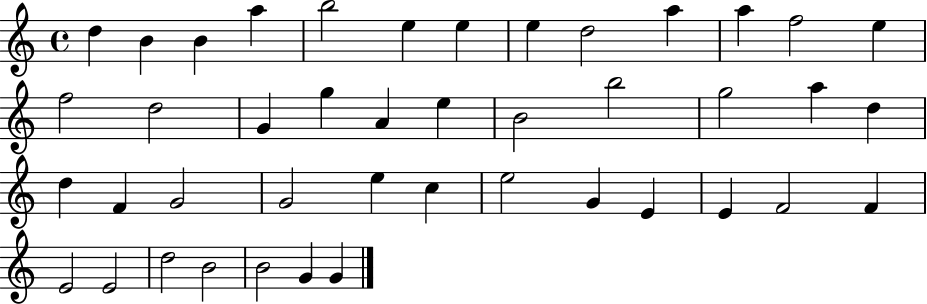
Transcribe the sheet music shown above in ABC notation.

X:1
T:
M:C
L:1/8
K:C
d2 B2 B2 a2 | b4 e2 e2 | e2 d4 a2 | a2 f4 e2 |
f4 d4 | G2 g2 A2 e2 | B4 b4 | g4 a2 d2 |
d2 F2 G4 | G4 e2 c2 | e4 G2 E2 | E2 F4 F2 |
E4 E4 | d4 B4 | B4 G2 G2 |]